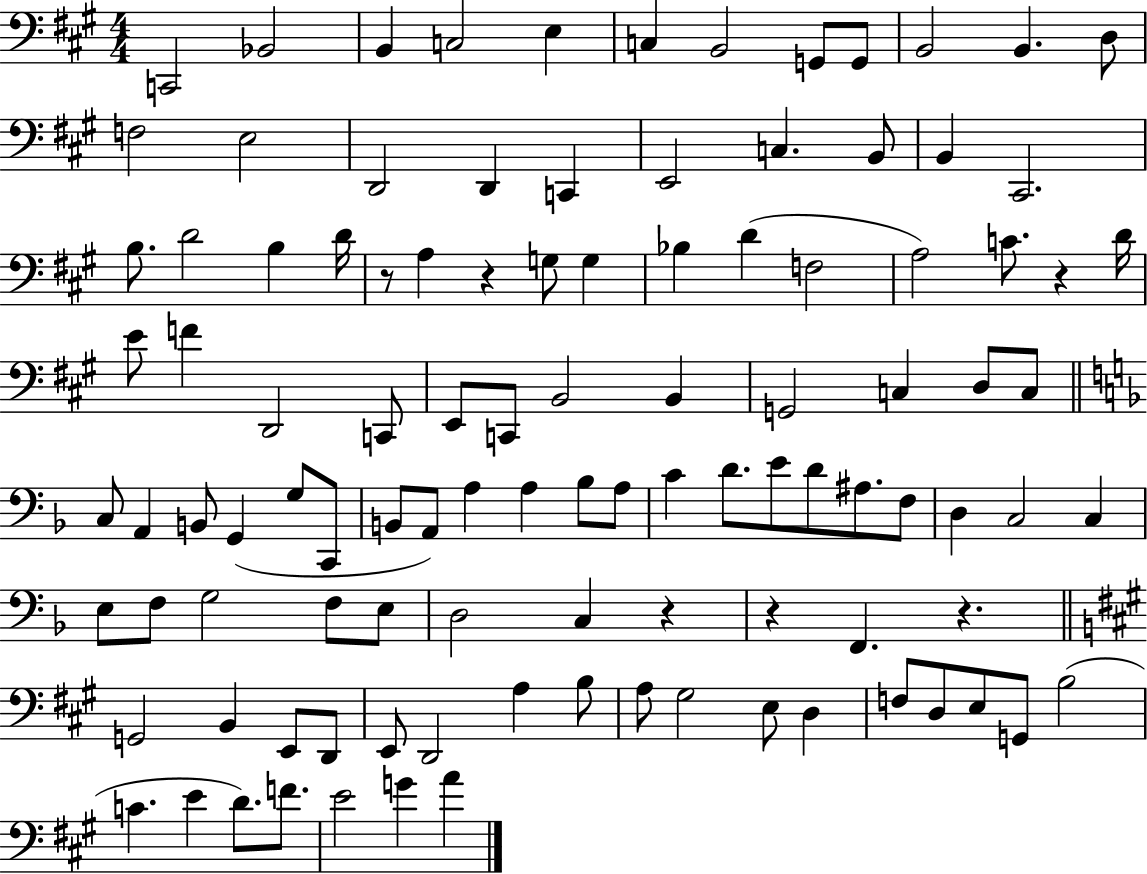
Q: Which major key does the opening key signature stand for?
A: A major